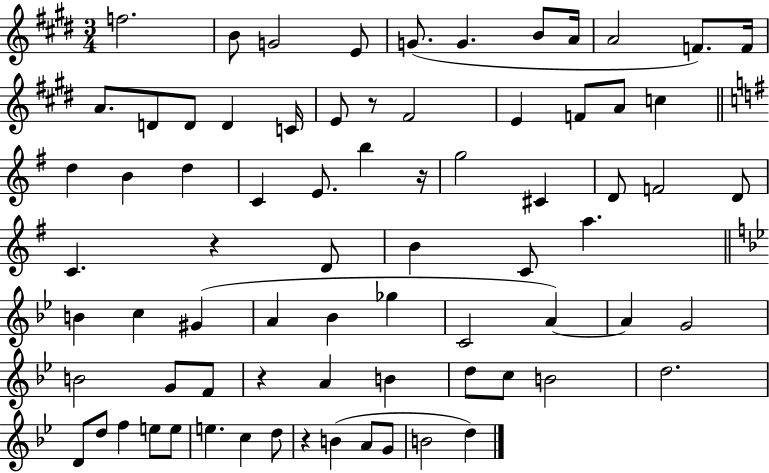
F5/h. B4/e G4/h E4/e G4/e. G4/q. B4/e A4/s A4/h F4/e. F4/s A4/e. D4/e D4/e D4/q C4/s E4/e R/e F#4/h E4/q F4/e A4/e C5/q D5/q B4/q D5/q C4/q E4/e. B5/q R/s G5/h C#4/q D4/e F4/h D4/e C4/q. R/q D4/e B4/q C4/e A5/q. B4/q C5/q G#4/q A4/q Bb4/q Gb5/q C4/h A4/q A4/q G4/h B4/h G4/e F4/e R/q A4/q B4/q D5/e C5/e B4/h D5/h. D4/e D5/e F5/q E5/e E5/e E5/q. C5/q D5/e R/q B4/q A4/e G4/e B4/h D5/q